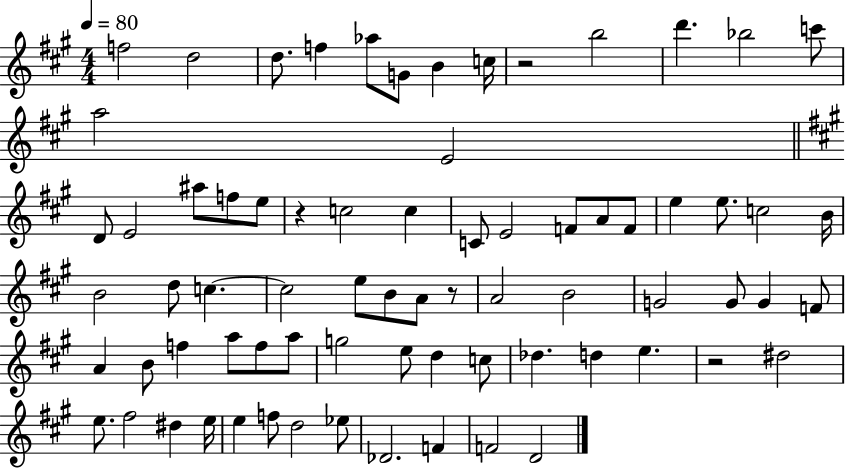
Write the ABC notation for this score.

X:1
T:
M:4/4
L:1/8
Q:1/4=80
K:A
=f4 d4 | d3/2 =f2 _a =G B2 =c/2 | z4 b4 | d'3 _b4 =c' |
a4 E4 ||
K:A
D E4 ^a =f e | z2 =c4 =c2 | =C E4 =F A =F | e2 e3/2 =c4 B/2 |
B4 d =c3- | =c4 e B A z | A4 B4 | =G4 =G =G2 =F |
A2 B =f2 a =f a | =g4 e d2 =c | _d3 =d2 e3 | z4 ^d4 |
e3/2 f4 ^d2 e/2 | e2 =f d4 _e | _D6 =F2 | =F4 D4 |]